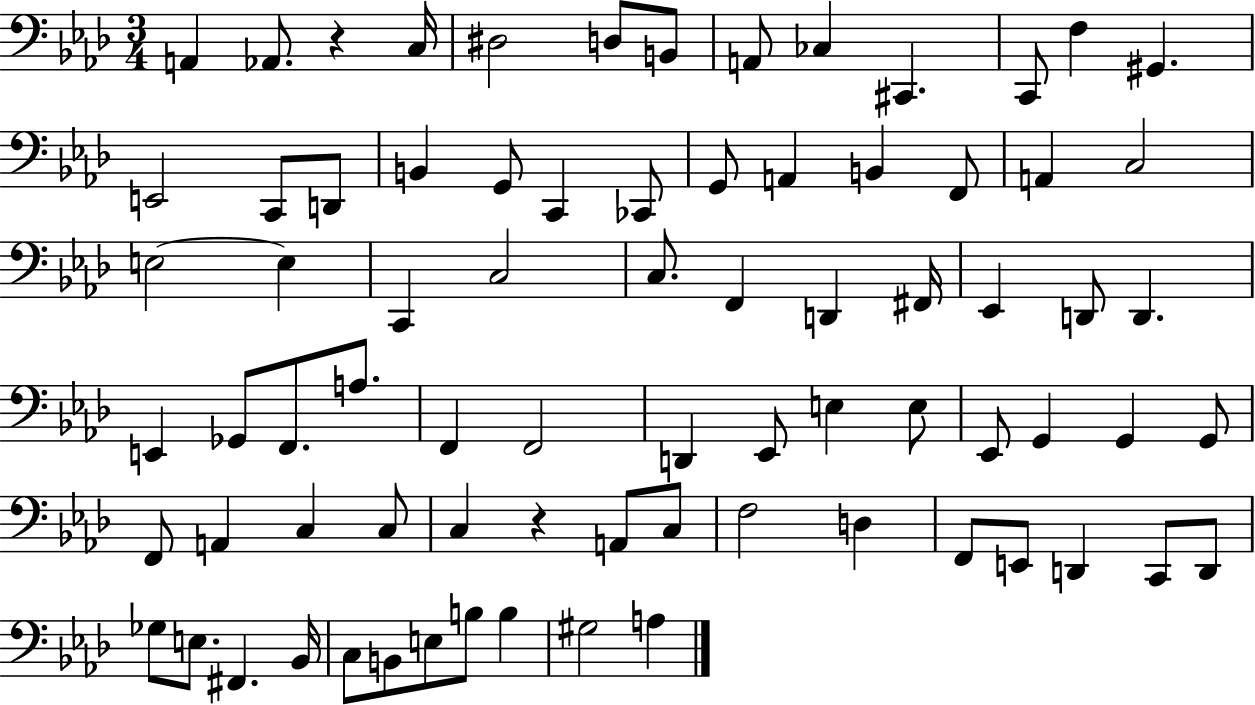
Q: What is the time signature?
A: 3/4